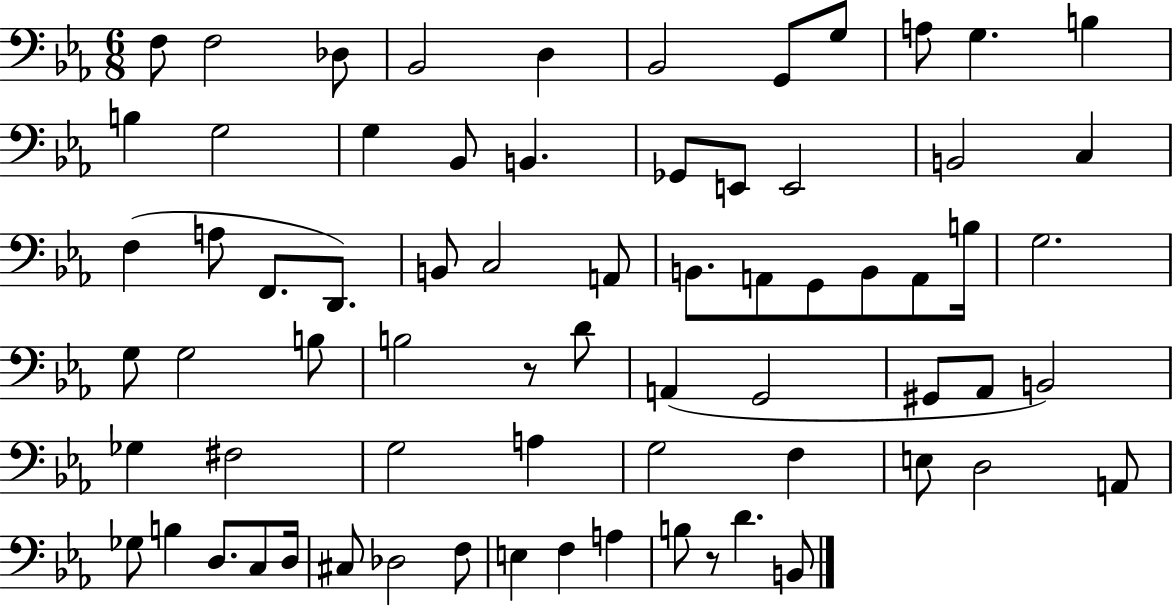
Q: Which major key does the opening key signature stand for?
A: Eb major